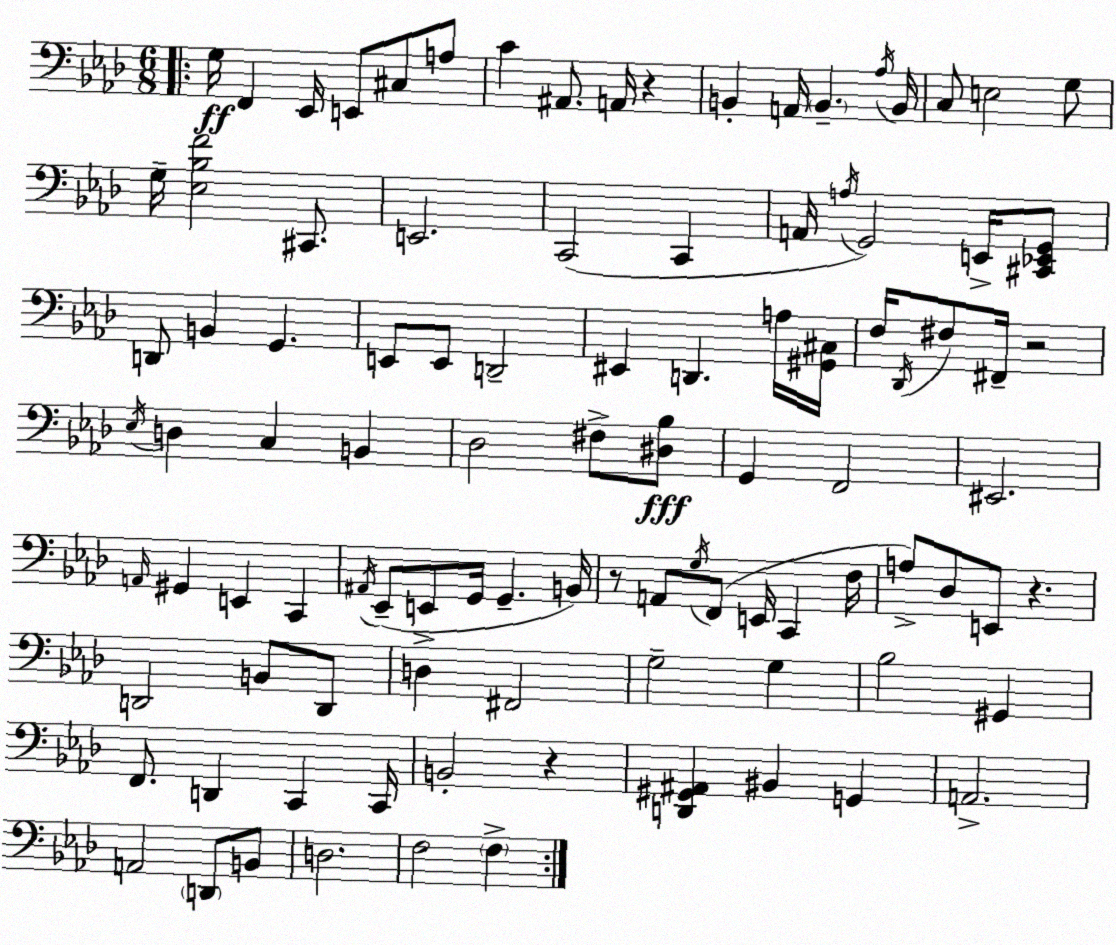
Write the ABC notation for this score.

X:1
T:
M:6/8
L:1/8
K:Fm clef=bass
|: !ff!G,/2 F,,2 E,,/2 =E,, ^C, =A, | C2 ^A,,3/2 =A,,/2 z2 | .=B,,2 =A,,/2 !tenuto!=B,,3 {/_A,/2} =B,,/2 | C, =E,4 G, |
!tenuto!G,/2 [E,B,F]4 ^C,,3/2 | =E,,6 | (C,,4 C,,2 | =A,,/2 {/=A,/2} G,,4) !accent!=E,,/2 [^C,,_E,,G,,] |
=D,, =B,,2 G,,3 | =E,, =E,, !tenuto!=D,,4 | ^E,,2 =D,,3 =A,/2 [^G,,^C,]/2 | F,/2 {/D,,/2} ^F, !tenuto!^F,,/2 z4 |
{/E,/2} =D,2 C,2 =B,,2 | D,4 !accent!^F, !fff![^D,B,] | G,,2 F,,4 | ^E,,6 |
{=A,,/2} ^G,,2 =E,,2 C,,2 | {/^A,,/2} (!tenuto!E,, =E,, G,,/2 !tenuto!G,,3 =B,,/2) | z =A,, {/G,/2} (F,, =E,,/2 C,,2 F,/2 | !accent!=A,) D, =E,, z3 |
=D,,4 =B,, =D,, | !accent!=D,2 ^F,,4 | !tenuto!G,4 G,2 | B,4 ^G,,2 |
F,,3/2 =D,,2 C,,2 C,,/2 | .=B,,4 z2 | [=D,,^G,,^A,,]2 ^B,,2 =G,,2 | !accent!=A,,6 |
=A,,4 =D,, =B,, | =D,6 | F,4 !accent!F,2 :|